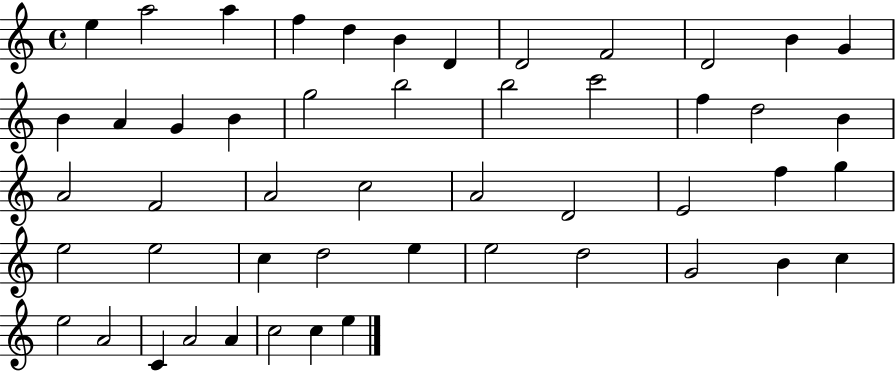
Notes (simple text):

E5/q A5/h A5/q F5/q D5/q B4/q D4/q D4/h F4/h D4/h B4/q G4/q B4/q A4/q G4/q B4/q G5/h B5/h B5/h C6/h F5/q D5/h B4/q A4/h F4/h A4/h C5/h A4/h D4/h E4/h F5/q G5/q E5/h E5/h C5/q D5/h E5/q E5/h D5/h G4/h B4/q C5/q E5/h A4/h C4/q A4/h A4/q C5/h C5/q E5/q